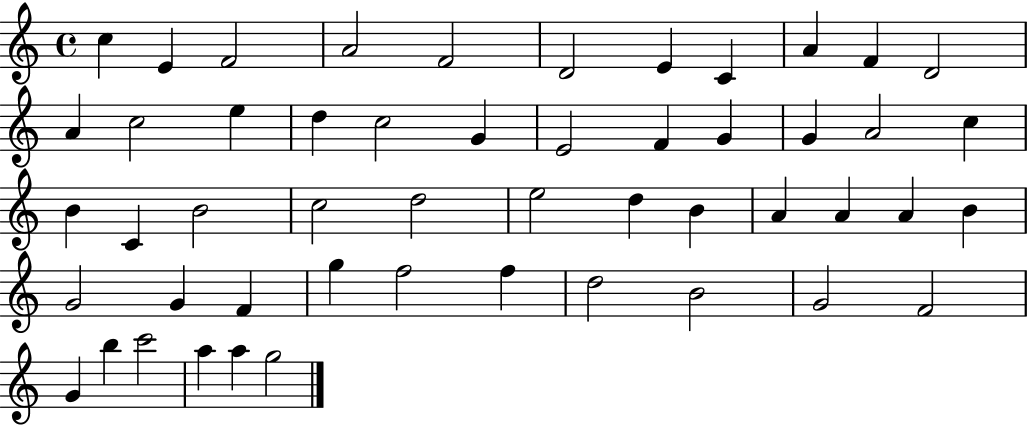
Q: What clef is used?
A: treble